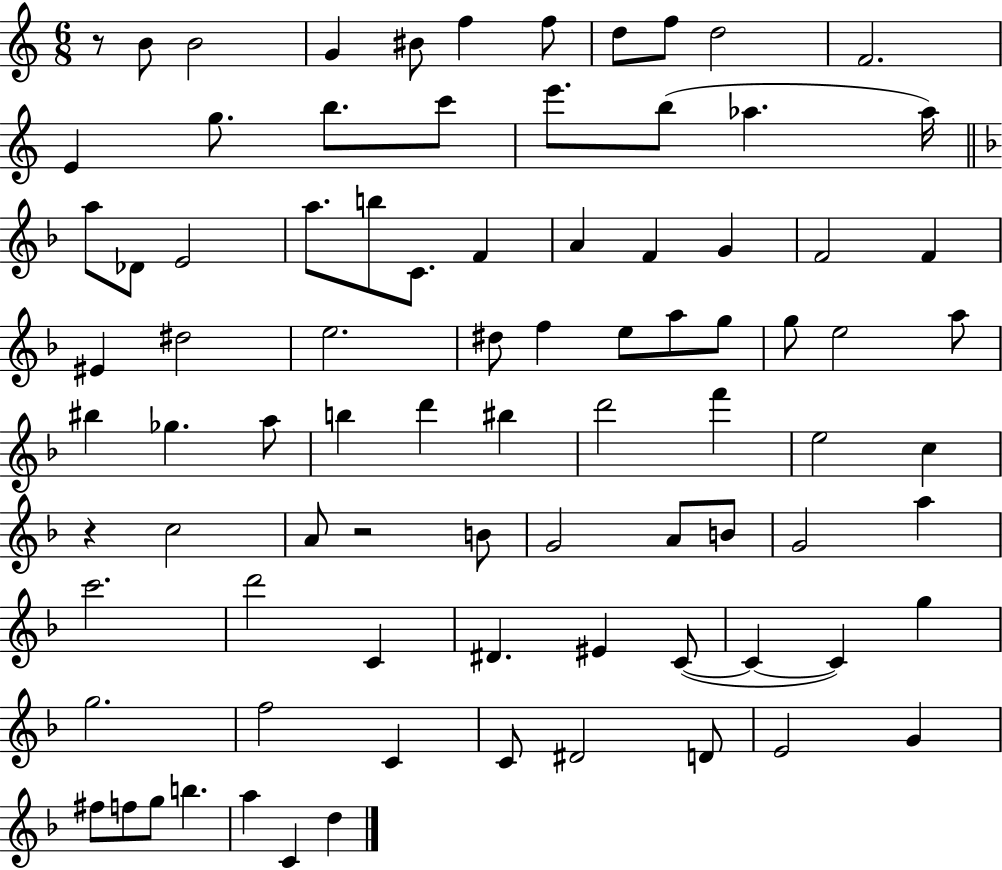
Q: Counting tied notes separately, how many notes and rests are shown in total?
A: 86